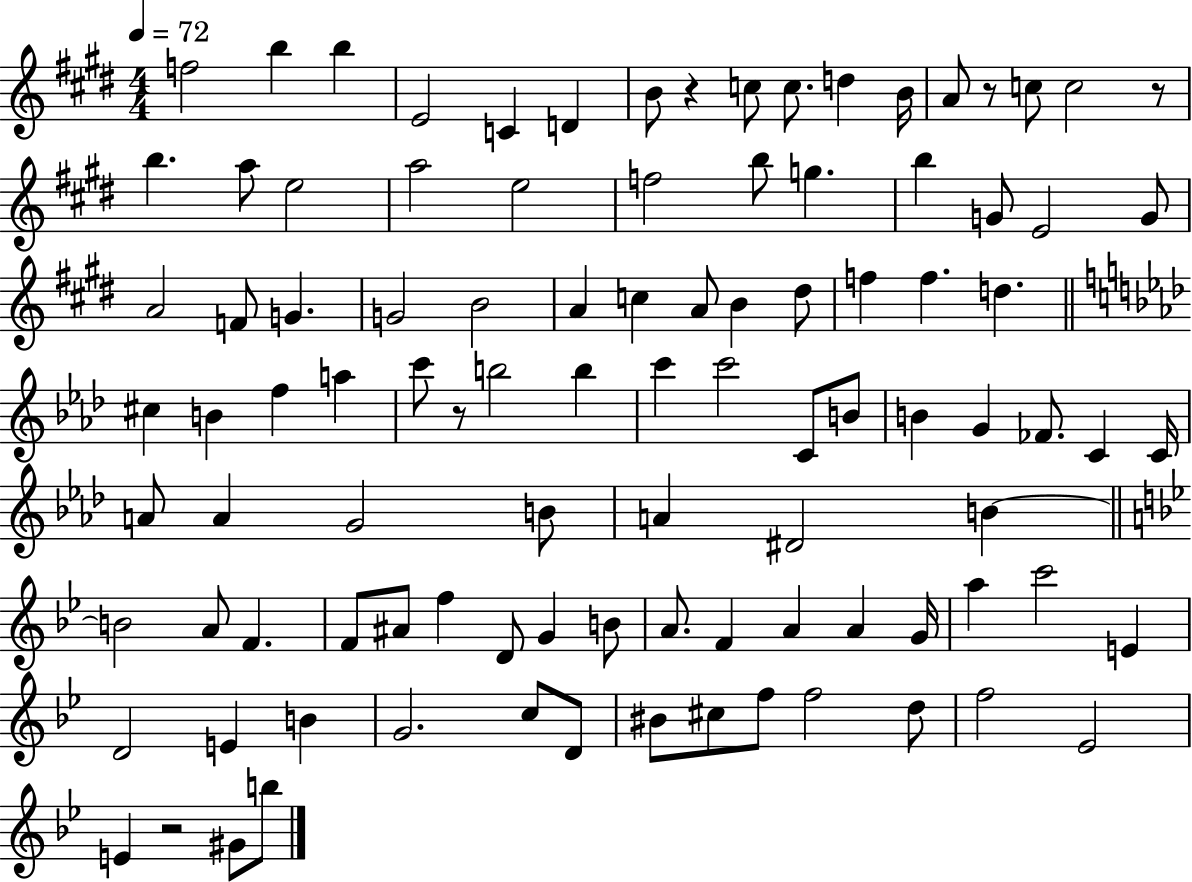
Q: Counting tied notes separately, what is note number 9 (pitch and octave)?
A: C5